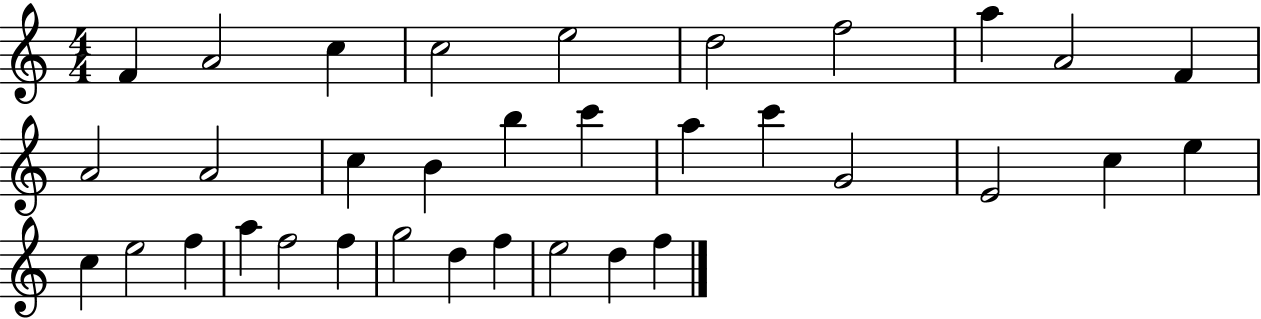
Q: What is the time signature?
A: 4/4